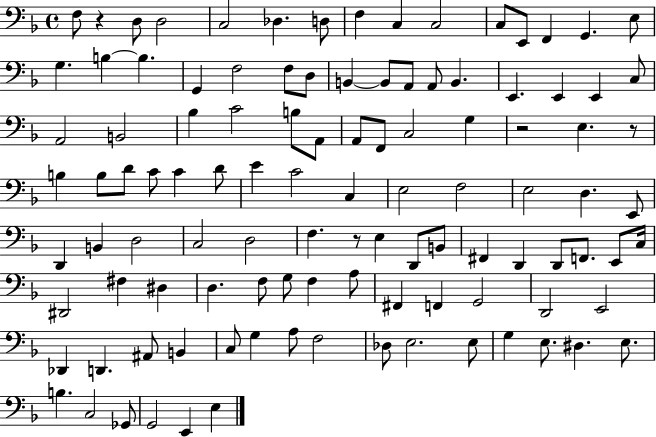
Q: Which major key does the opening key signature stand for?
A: F major